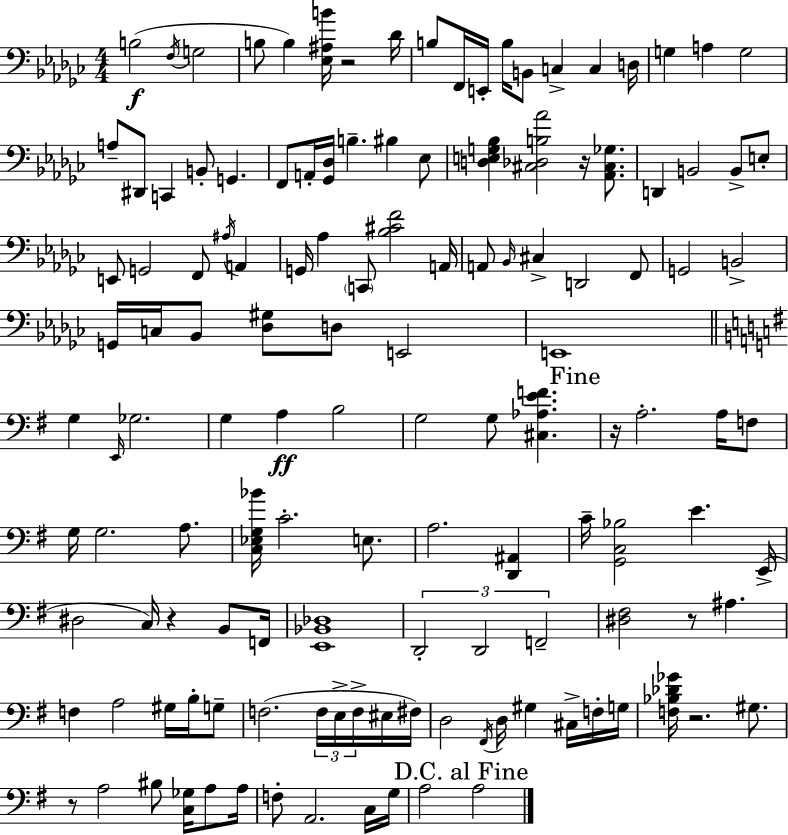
B3/h {F3/s} G3/h B3/e B3/q [Eb3,A#3,B4]/s R/h Db4/s B3/e F2/s E2/s B3/s B2/e C3/q C3/q D3/s G3/q A3/q G3/h A3/e D#2/e C2/q B2/e G2/q. F2/e A2/s [Gb2,Db3]/s B3/q. B#3/q Eb3/e [D3,E3,G3,Bb3]/q [C#3,Db3,B3,Ab4]/h R/s [Ab2,C#3,Gb3]/e. D2/q B2/h B2/e E3/e E2/e G2/h F2/e {A#3/s} A2/q G2/s Ab3/q C2/e [Bb3,C#4,F4]/h A2/s A2/e {Bb2/s} C#3/q D2/h F2/e G2/h B2/h G2/s C3/s Bb2/e [Db3,G#3]/e D3/e E2/h E2/w G3/q {E2/s} Gb3/h. G3/q A3/q B3/h G3/h G3/e [C#3,Ab3,E4,F4]/q. R/s A3/h. A3/s F3/e G3/s G3/h. A3/e. [C3,Eb3,G3,Bb4]/s C4/h. E3/e. A3/h. [D2,A#2]/q C4/s [G2,C3,Bb3]/h E4/q. E2/s D#3/h C3/s R/q B2/e F2/s [E2,Bb2,Db3]/w 3(D2/h D2/h F2/h) [D#3,F#3]/h R/e A#3/q. F3/q A3/h G#3/s B3/s G3/e F3/h. 3(F3/s E3/s F3/s) E#3/s F#3/s D3/h {F#2/s} D3/s G#3/q C#3/s F3/s G3/s [F3,Bb3,Db4,Gb4]/s R/h. G#3/e. R/e A3/h B#3/e [C3,Gb3]/s A3/e A3/s F3/e A2/h. C3/s G3/s A3/h A3/h